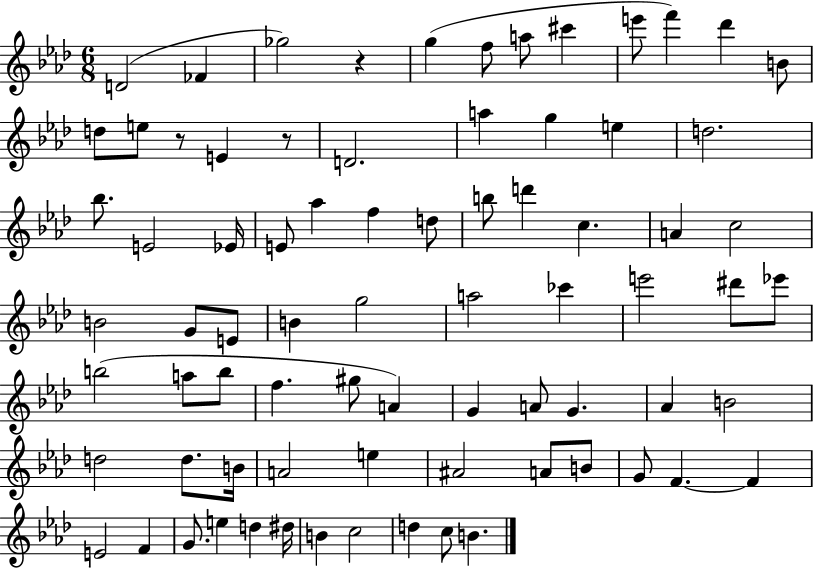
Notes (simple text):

D4/h Fb4/q Gb5/h R/q G5/q F5/e A5/e C#6/q E6/e F6/q Db6/q B4/e D5/e E5/e R/e E4/q R/e D4/h. A5/q G5/q E5/q D5/h. Bb5/e. E4/h Eb4/s E4/e Ab5/q F5/q D5/e B5/e D6/q C5/q. A4/q C5/h B4/h G4/e E4/e B4/q G5/h A5/h Cb6/q E6/h D#6/e Eb6/e B5/h A5/e B5/e F5/q. G#5/e A4/q G4/q A4/e G4/q. Ab4/q B4/h D5/h D5/e. B4/s A4/h E5/q A#4/h A4/e B4/e G4/e F4/q. F4/q E4/h F4/q G4/e. E5/q D5/q D#5/s B4/q C5/h D5/q C5/e B4/q.